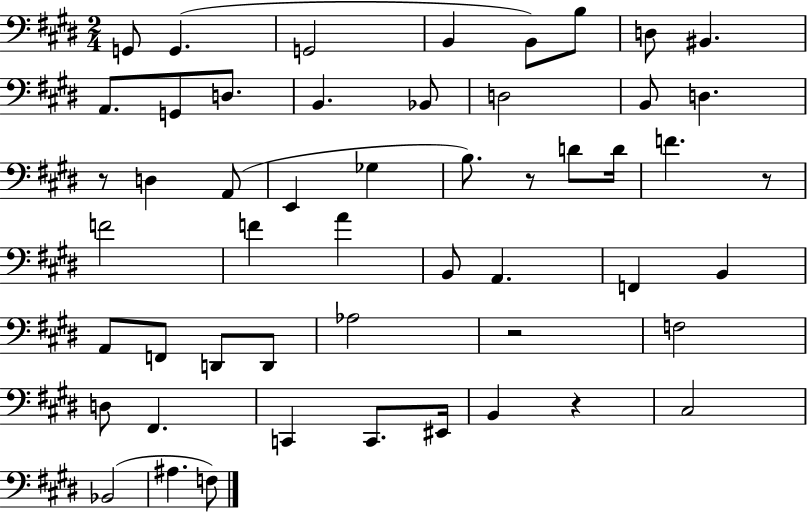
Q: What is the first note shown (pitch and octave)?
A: G2